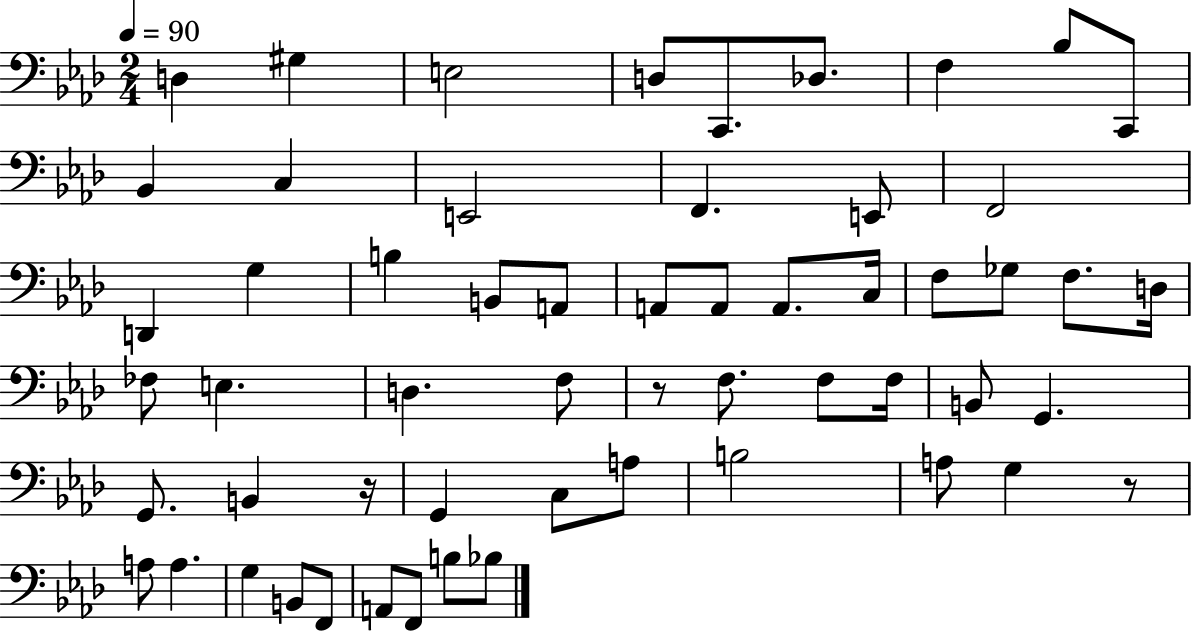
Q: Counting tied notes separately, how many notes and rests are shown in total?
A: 57